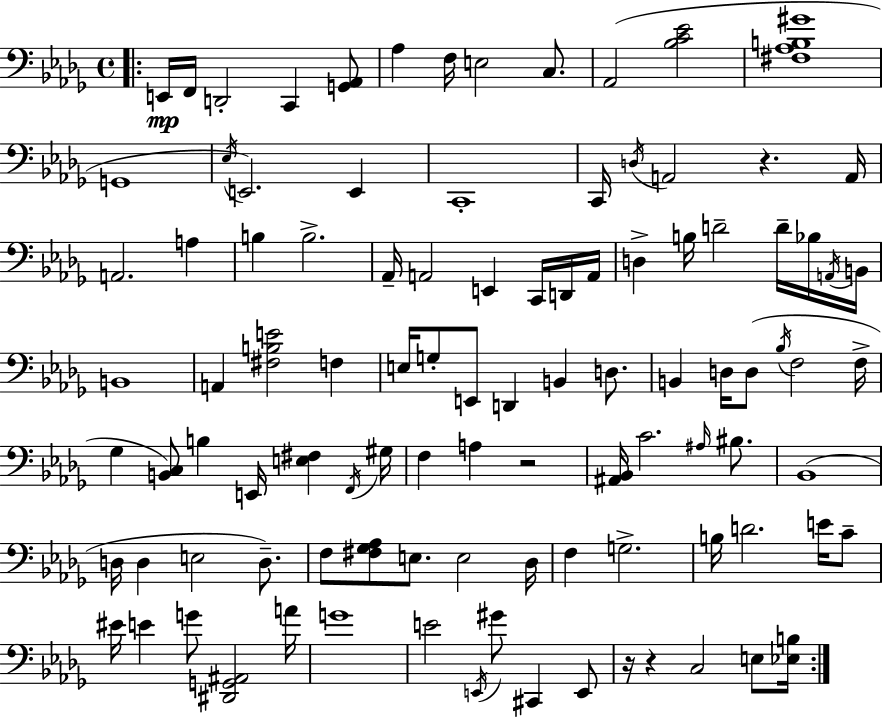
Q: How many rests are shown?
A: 4